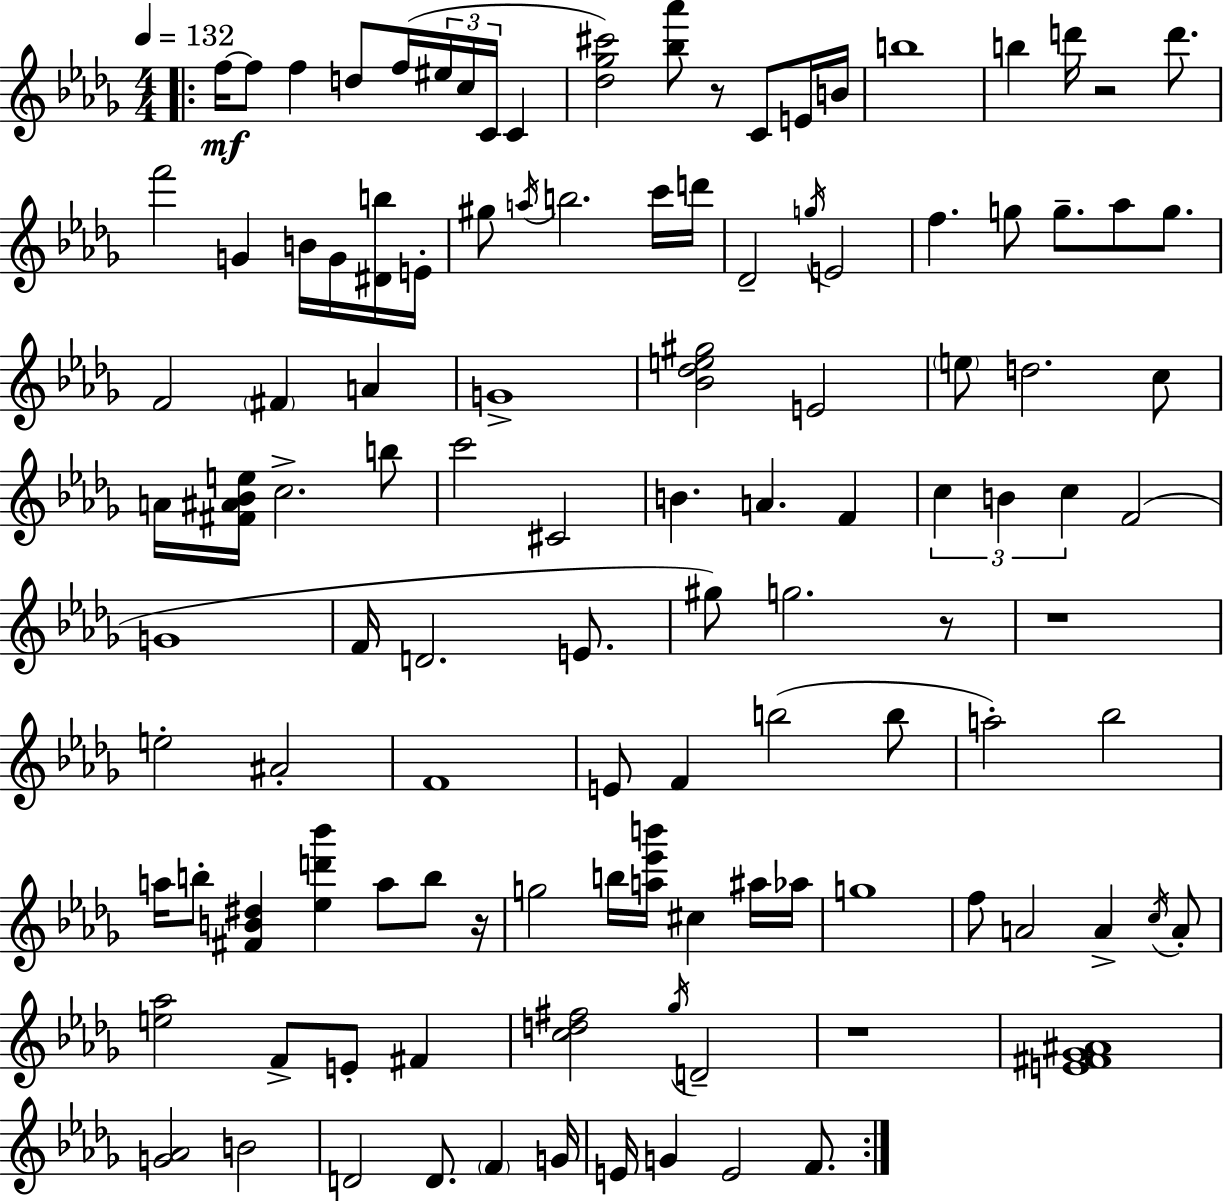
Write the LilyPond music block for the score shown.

{
  \clef treble
  \numericTimeSignature
  \time 4/4
  \key bes \minor
  \tempo 4 = 132
  \repeat volta 2 { \bar ".|:" f''16~\mf f''8 f''4 d''8 f''16( \tuplet 3/2 { eis''16 c''16 c'16 } c'4 | <des'' ges'' cis'''>2) <bes'' aes'''>8 r8 c'8 e'16 b'16 | b''1 | b''4 d'''16 r2 d'''8. | \break f'''2 g'4 b'16 g'16 <dis' b''>16 e'16-. | gis''8 \acciaccatura { a''16 } b''2. c'''16 d'''16 | des'2-- \acciaccatura { g''16 } e'2 | f''4. g''8 g''8.-- aes''8 g''8. | \break f'2 \parenthesize fis'4 a'4 | g'1-> | <bes' des'' e'' gis''>2 e'2 | \parenthesize e''8 d''2. c''8 | \break a'16 <fis' ais' bes' e''>16 c''2.-> b''8 | c'''2 cis'2 | b'4. a'4. f'4 | \tuplet 3/2 { c''4 b'4 c''4 } f'2( | \break g'1 | f'16 d'2. e'8. | gis''8) g''2. r8 | r1 | \break e''2-. ais'2-. | f'1 | e'8 f'4 b''2( b''8 | a''2-.) bes''2 | \break a''16 b''8-. <fis' b' dis''>4 <ees'' d''' bes'''>4 a''8 b''8 r16 | g''2 b''16 <a'' ees''' b'''>16 cis''4 ais''16 aes''16 | g''1 | f''8 a'2 a'4-> \acciaccatura { c''16 } a'8-. | \break <e'' aes''>2 f'8-> e'8-. fis'4 | <c'' d'' fis''>2 \acciaccatura { ges''16 } d'2-- | r1 | <e' fis' ges' ais'>1 | \break <g' aes'>2 b'2 | d'2 d'8. \parenthesize f'4 g'16 | e'16 g'4 e'2 f'8. | }
}